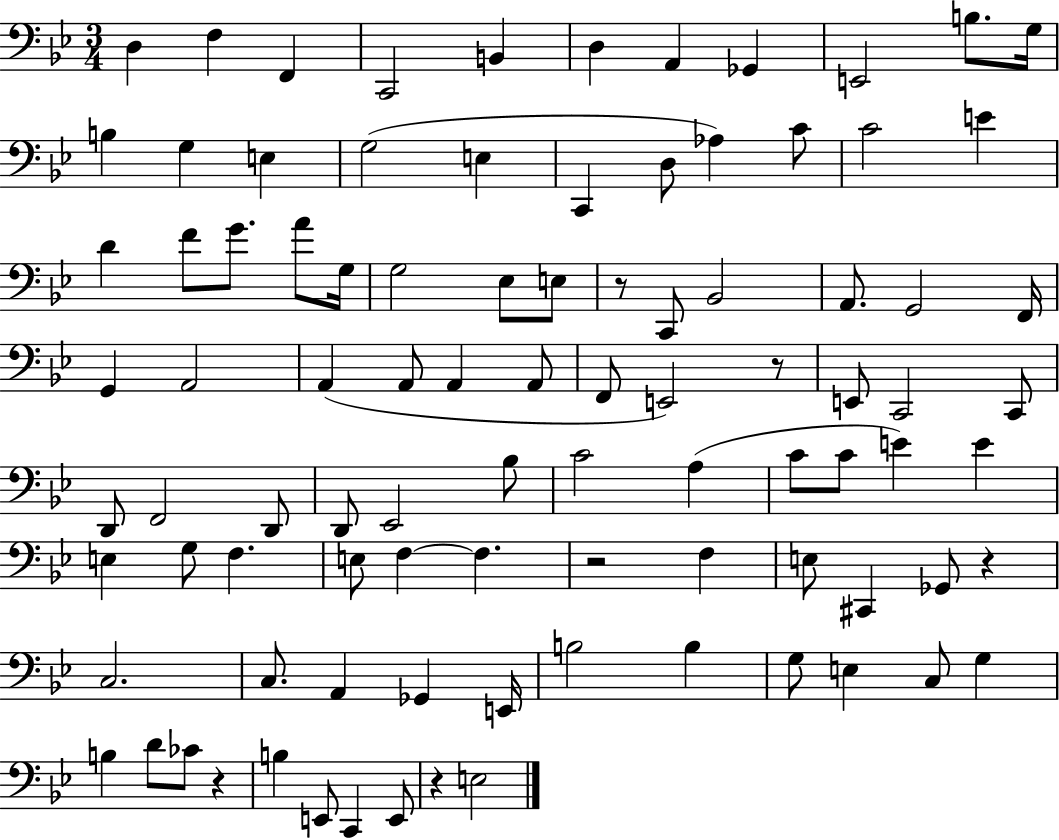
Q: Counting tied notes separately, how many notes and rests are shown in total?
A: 93